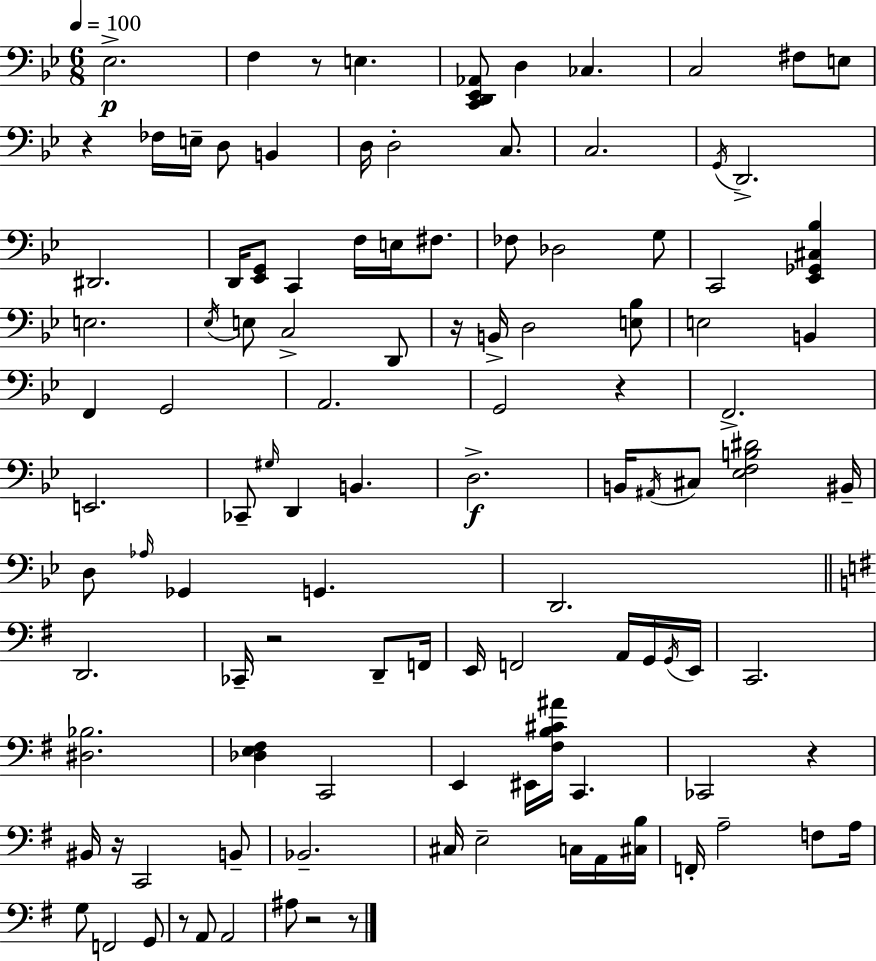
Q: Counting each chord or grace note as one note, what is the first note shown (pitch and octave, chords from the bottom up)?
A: Eb3